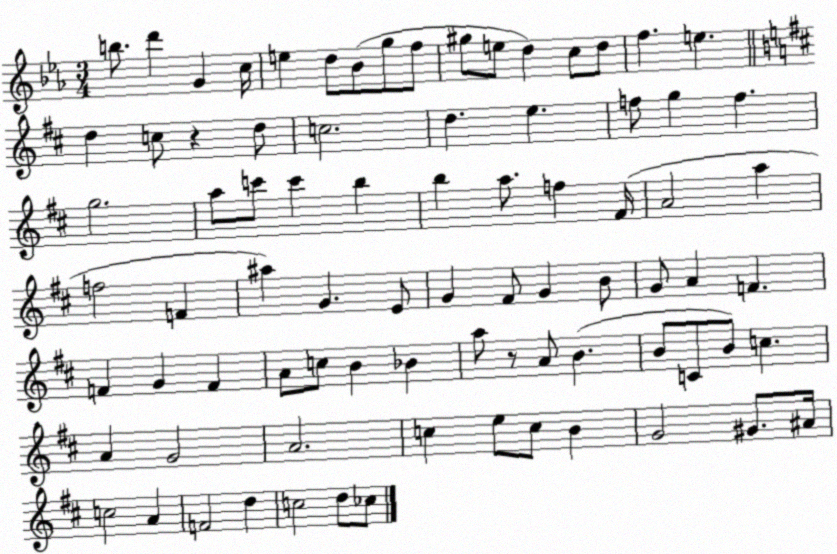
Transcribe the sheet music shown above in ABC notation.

X:1
T:
M:3/4
L:1/8
K:Eb
=b3/2 d'2 G2 c/2 | =e2 d (B g f | ^g =e d2) c d | f3 =e3 ||
K:D
d2 =c z2 d | =c6 | d3 e3 | =f g2 =f3 |
g6 | a =c' =c'2 b2 | b2 a3/2 =f2 (^F/2 | A4 a2 |
=f4 =F2 | ^a2) G3 E | G2 F G2 B | G A2 =F3 |
=F2 G2 =F2 | A =c B2 _B2 | a z A (B3 | B =C B) =c3 |
A2 G4 | A6 | =c2 e =c B2 | G4 ^G3/2 ^A/2 |
=c4 A2 | =F4 d2 | =c4 d _c |]